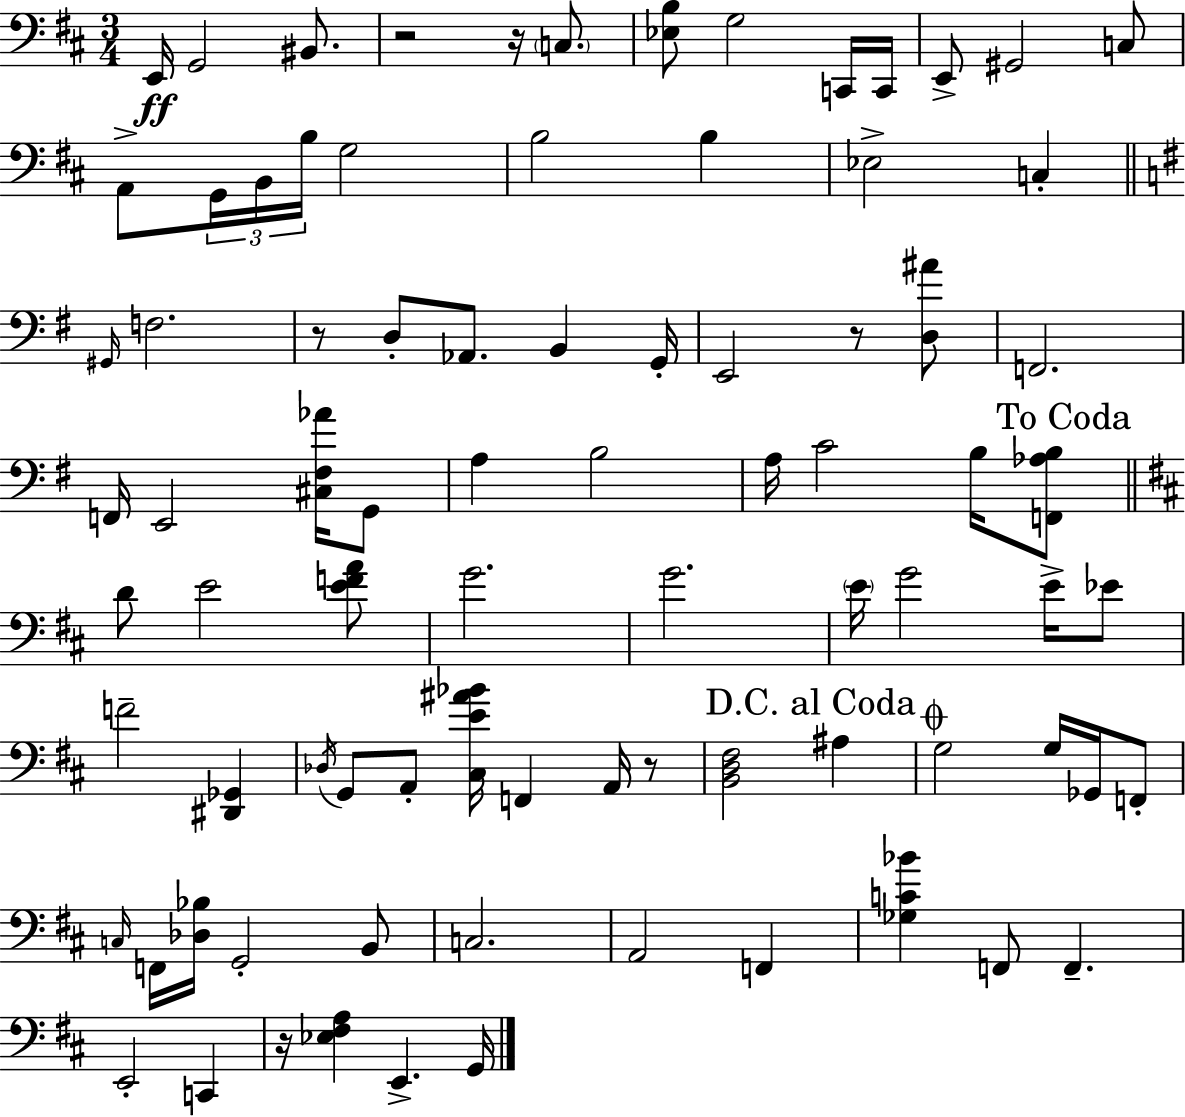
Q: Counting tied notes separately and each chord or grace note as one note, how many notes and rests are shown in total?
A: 84